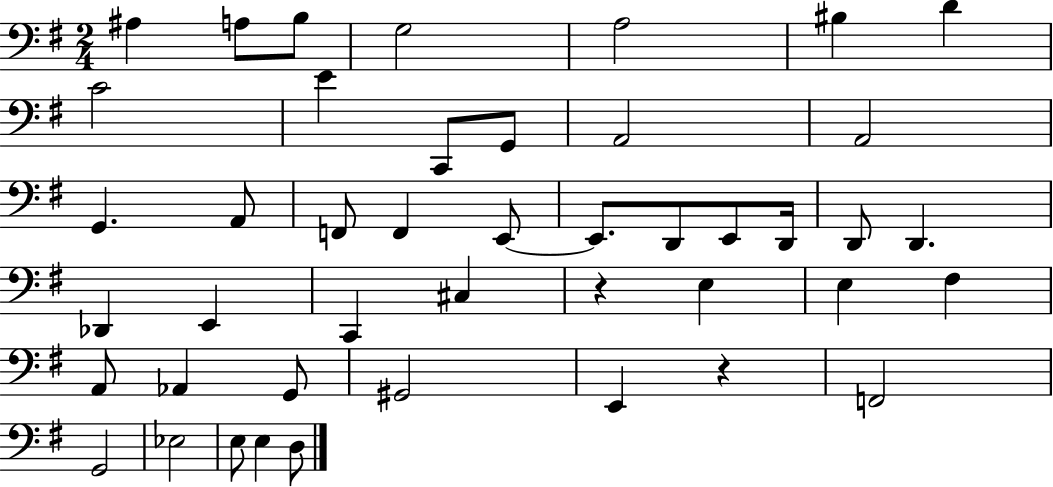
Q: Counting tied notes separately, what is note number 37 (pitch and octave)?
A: F2